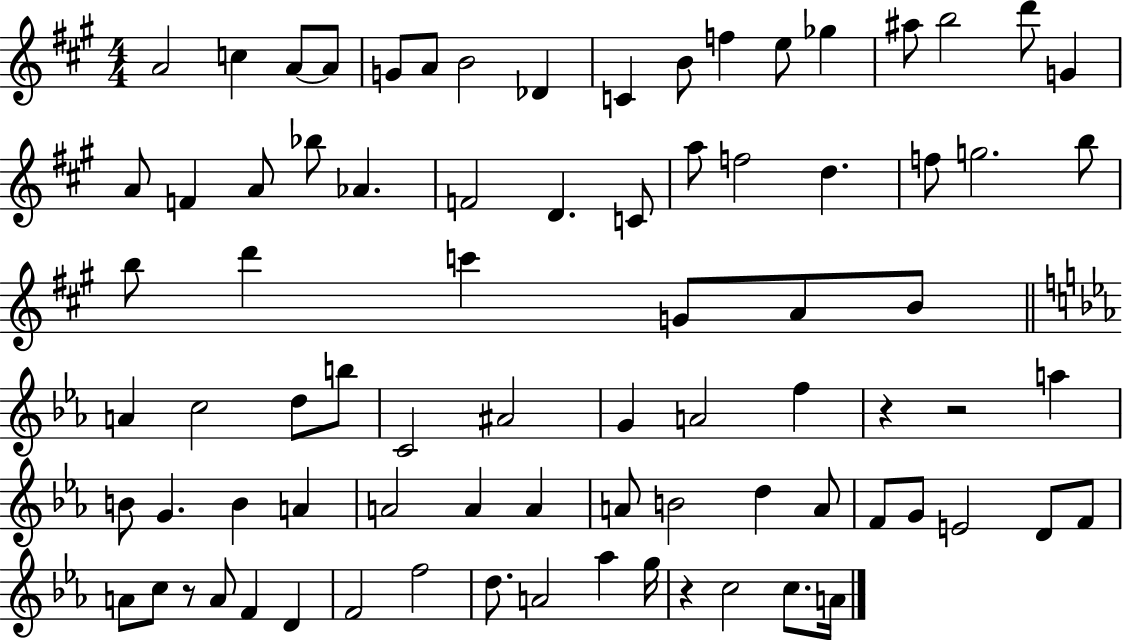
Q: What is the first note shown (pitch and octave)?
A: A4